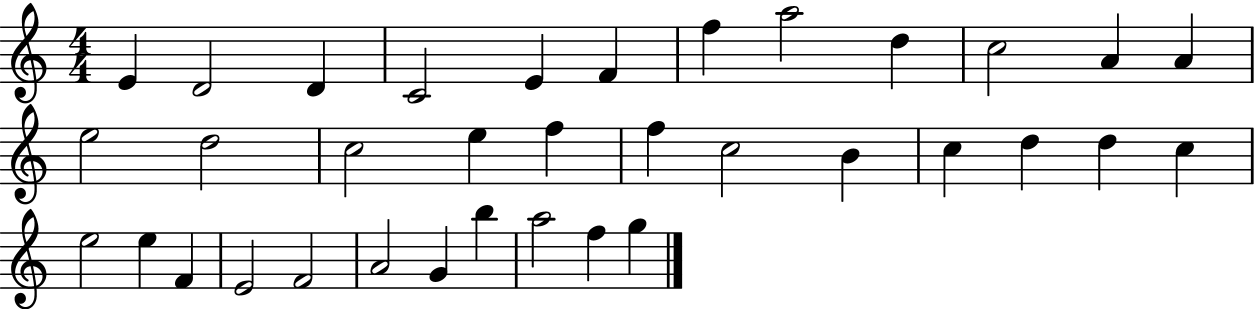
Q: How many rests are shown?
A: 0